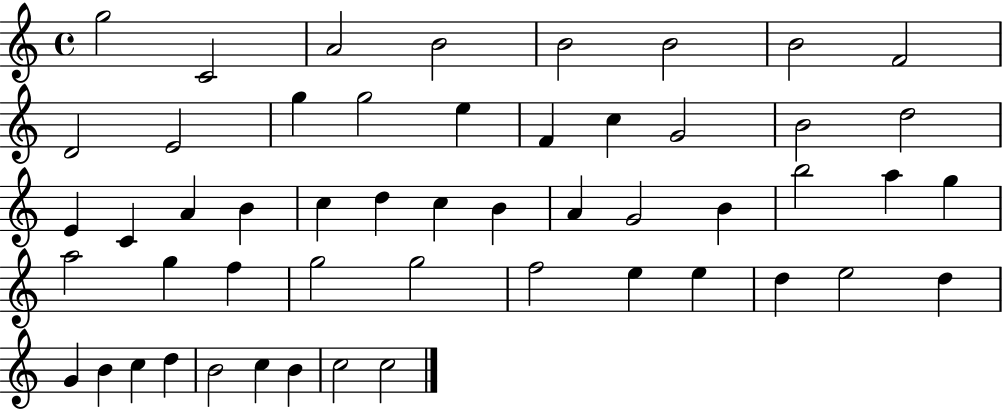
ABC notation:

X:1
T:
M:C
L:1/8
K:C
g4 C4 | A4 B4 | B4 B4 | B4 F4 |
D4 E4 | g2 g4 e2 | F2 c2 G4 | B4 d4 |
E2 C2 A2 B2 | c2 d2 c2 B2 | A2 G4 B2 | b4 a2 g2 |
a4 g2 f2 | g4 g4 | f4 e2 e2 | d2 e4 d2 |
G2 B2 c2 d2 | B4 c2 B2 | c4 c4 |]